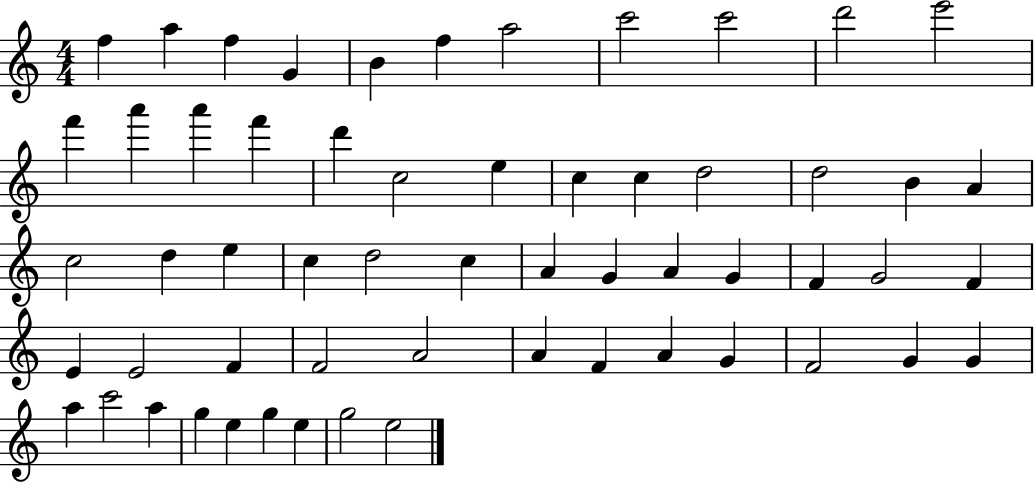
X:1
T:
M:4/4
L:1/8
K:C
f2 a2 f2 G2 | B2 f2 a4 | c'4 c'4 | d'4 e'4 |
f'2 a'2 a'2 f'2 | d'2 c4 e2 | c2 c2 d4 | d4 B2 A2 |
c4 d2 e2 | c2 d4 c2 | A2 G2 A2 G2 | F2 G4 F2 |
E2 E4 F2 | F4 A4 | A2 F2 A2 G2 | F4 G2 G2 |
a2 c'4 a2 | g2 e2 g2 e2 | g4 e4 |]